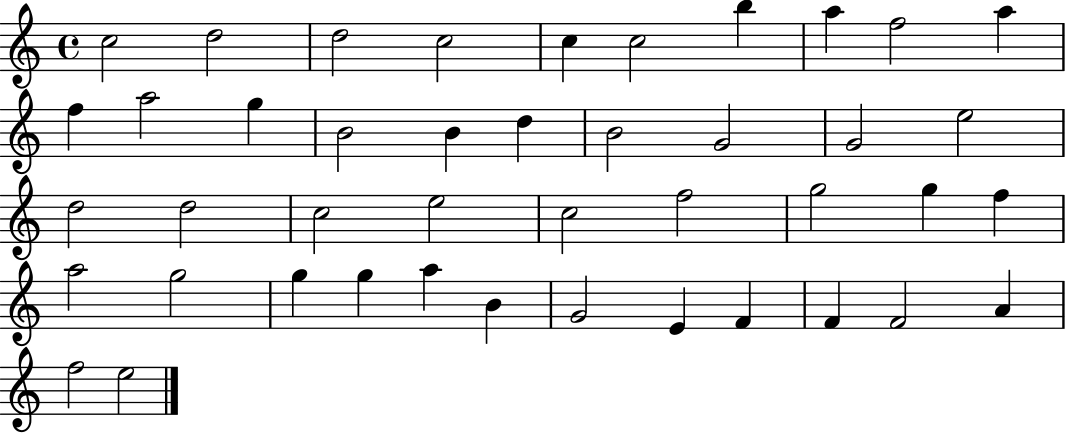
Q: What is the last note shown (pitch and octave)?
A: E5